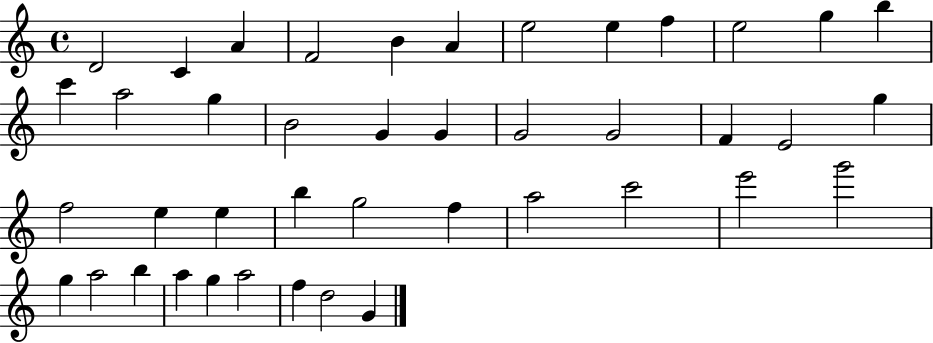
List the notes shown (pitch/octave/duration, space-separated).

D4/h C4/q A4/q F4/h B4/q A4/q E5/h E5/q F5/q E5/h G5/q B5/q C6/q A5/h G5/q B4/h G4/q G4/q G4/h G4/h F4/q E4/h G5/q F5/h E5/q E5/q B5/q G5/h F5/q A5/h C6/h E6/h G6/h G5/q A5/h B5/q A5/q G5/q A5/h F5/q D5/h G4/q